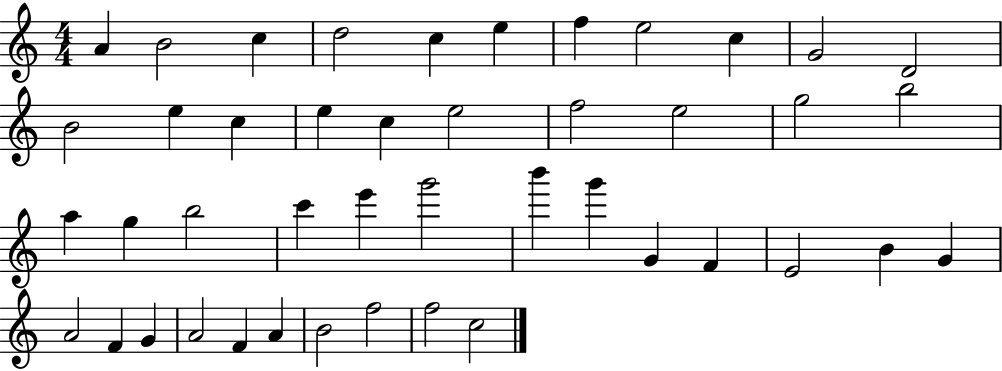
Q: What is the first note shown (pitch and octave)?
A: A4